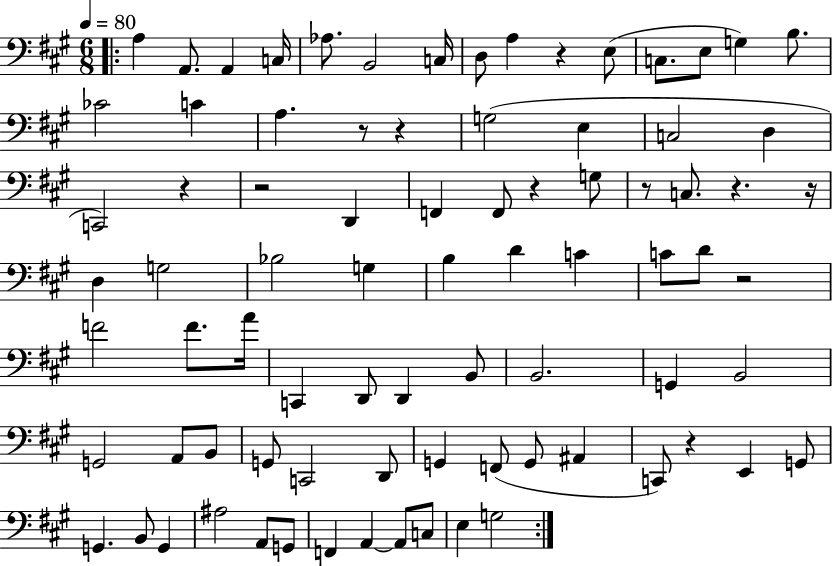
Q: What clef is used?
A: bass